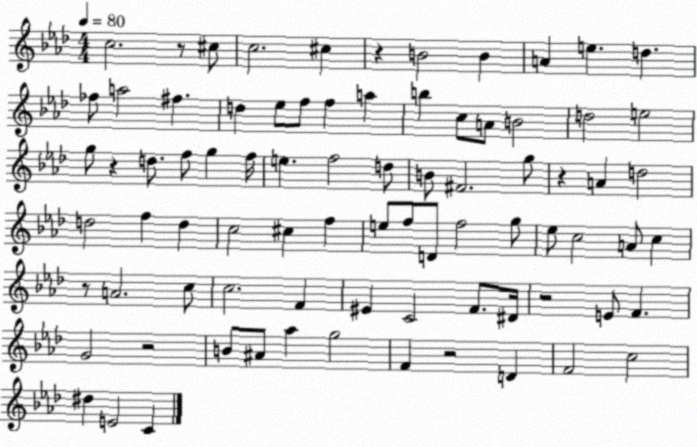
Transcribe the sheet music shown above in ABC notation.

X:1
T:
M:4/4
L:1/8
Q:1/4=80
K:Ab
c6 z ^c | c6 ^c2 | z2 =B4 =B2 | =A2 =e3 =d3 |
_f =a4 ^f3 | =d2 e f f2 =a2 | =b2 c =A =B4 | =d4 =e4 |
g z2 =d3/2 f g2 f/2 | =e3 f4 =d | =B ^F6 g | z2 =A2 =d4 |
=d4 f2 =d2 | c4 ^c2 f2 | =e f =D f4 g | e c4 =A c2 |
z =A6 c | c6 F2 | ^E2 C4 F3/2 ^D/2 | z4 =E F3 |
G4 z4 | =B ^A _a2 g4 | F2 z4 =D2 | F4 c4 |
^d2 =E4 C2 |]